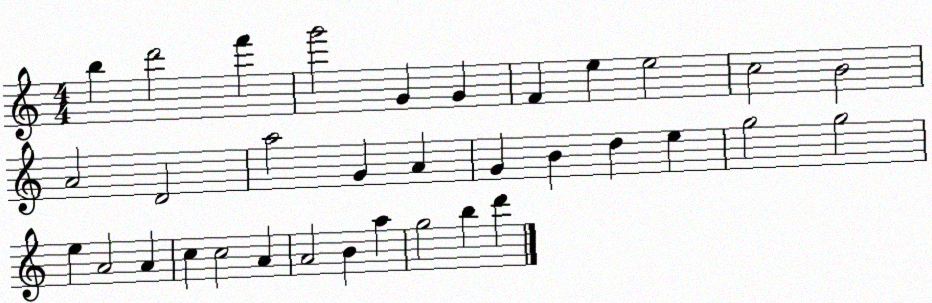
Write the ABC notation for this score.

X:1
T:
M:4/4
L:1/8
K:C
b2 d'4 f'2 | g'4 G2 G2 | F2 e2 e4 | c4 B4 |
A4 D4 | a4 G2 A2 | G2 B2 d2 e2 | g4 g4 |
e2 A4 A2 | c2 c4 A2 | A4 B2 a2 | g4 b2 d'2 |]